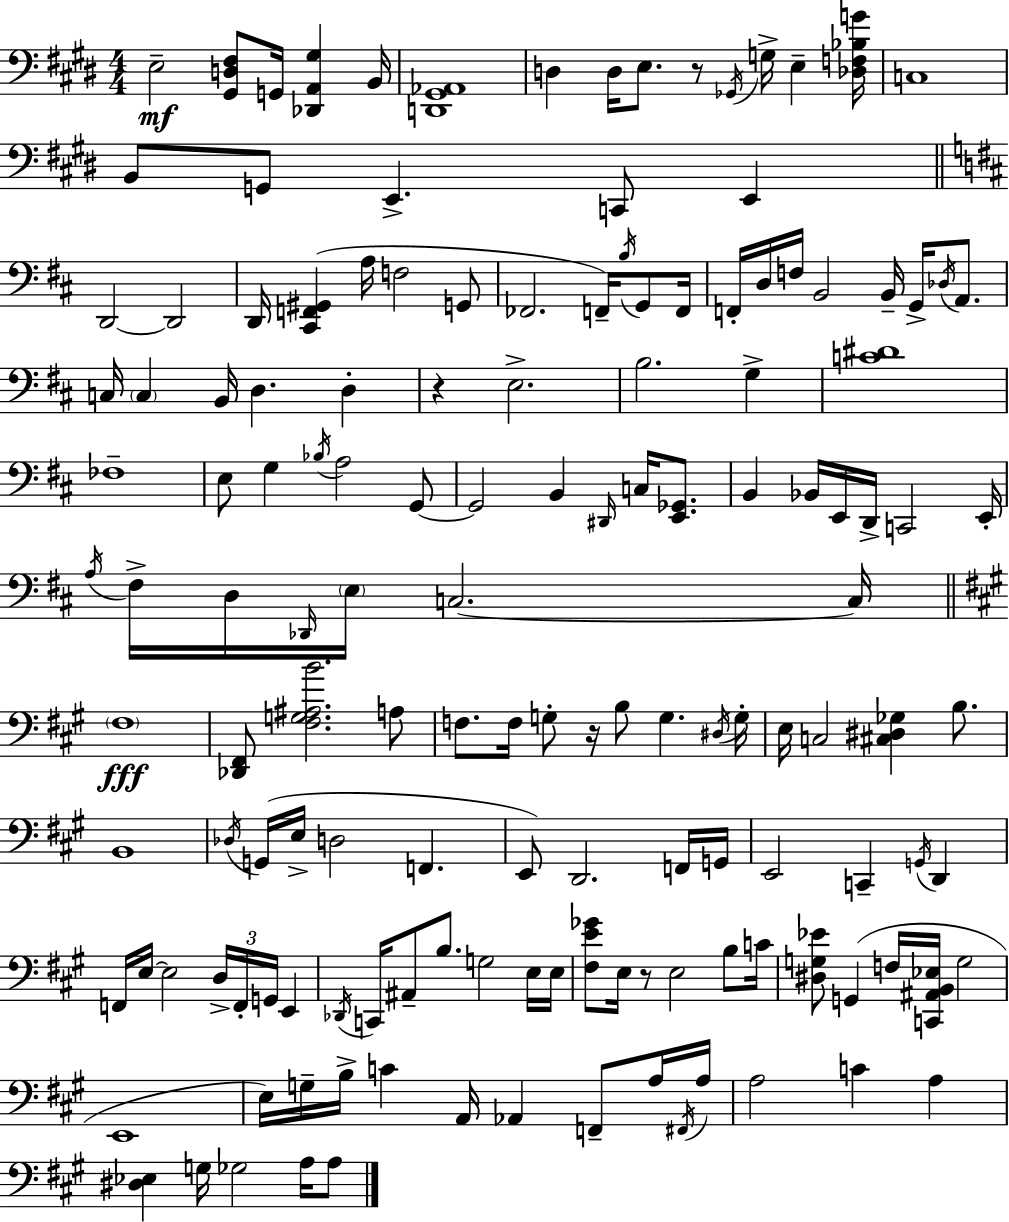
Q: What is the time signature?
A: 4/4